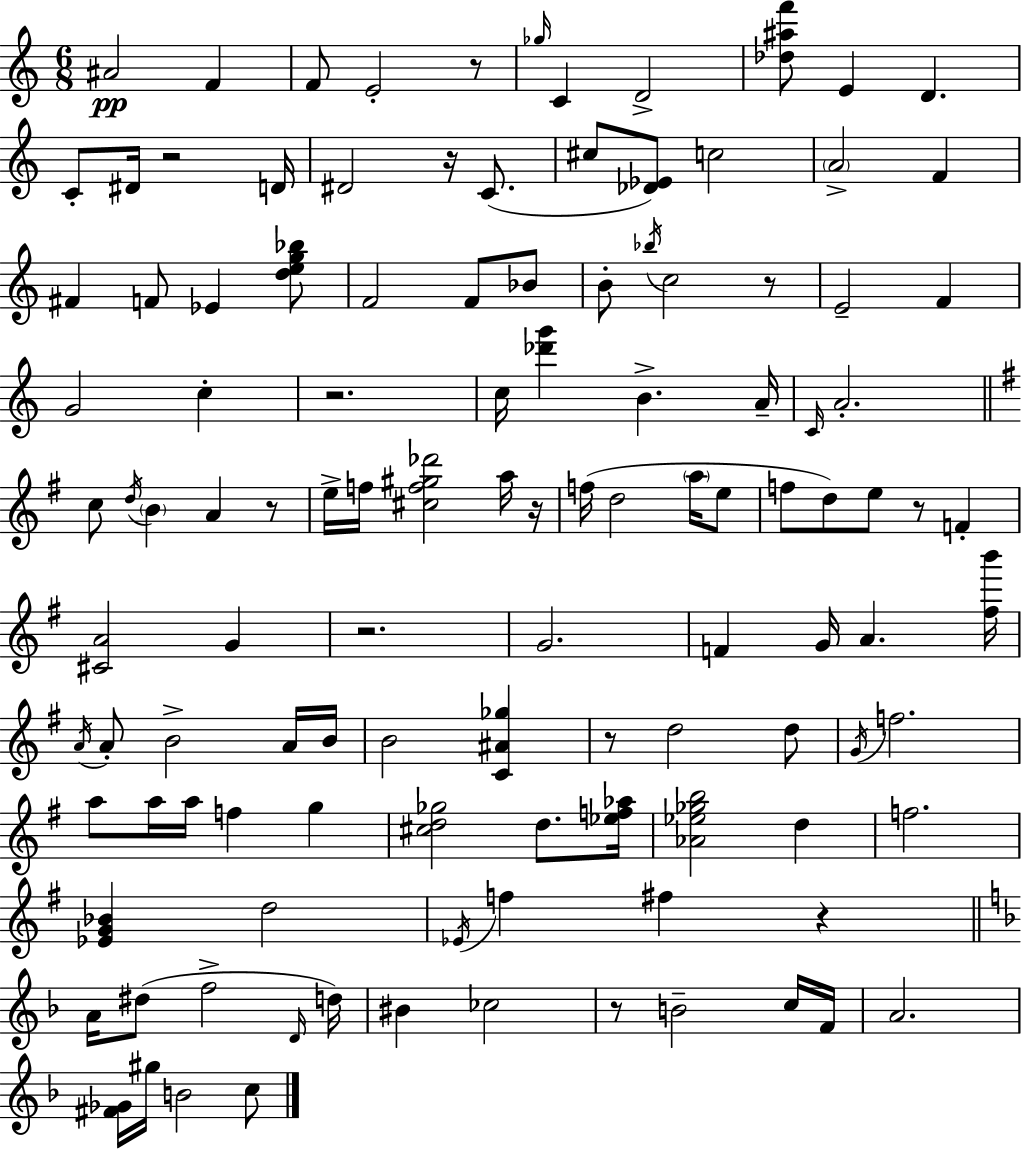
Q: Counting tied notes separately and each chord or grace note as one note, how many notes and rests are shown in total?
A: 117